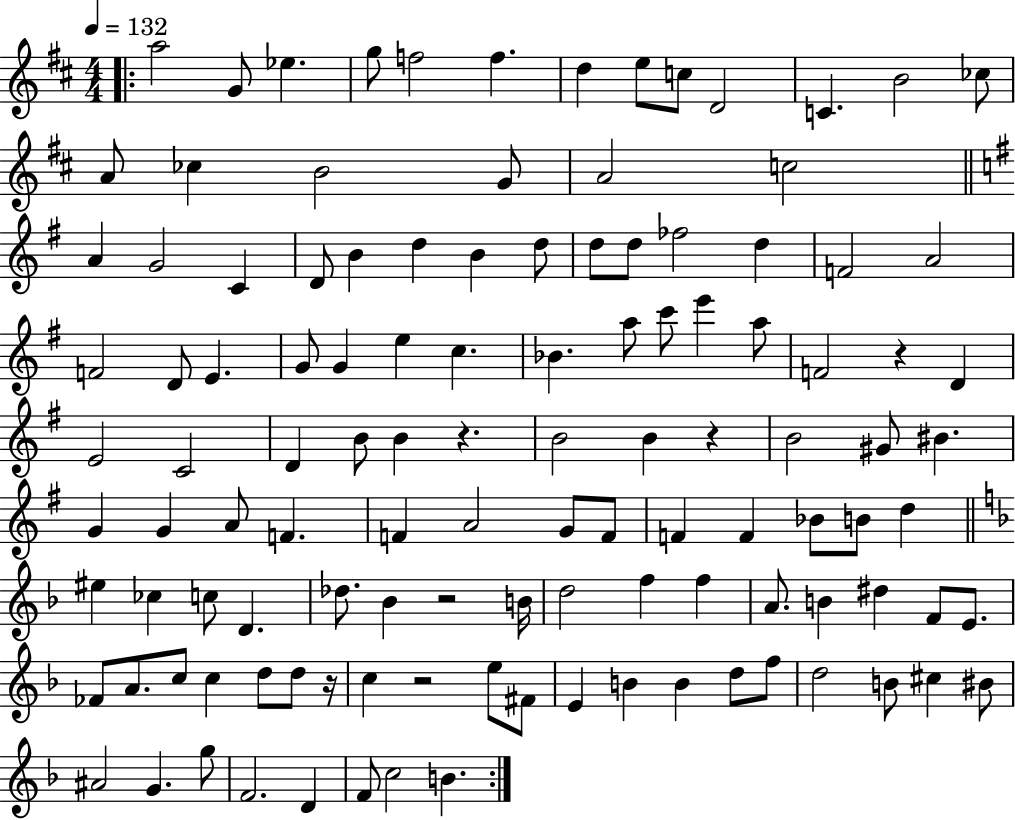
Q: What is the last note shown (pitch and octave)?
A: B4